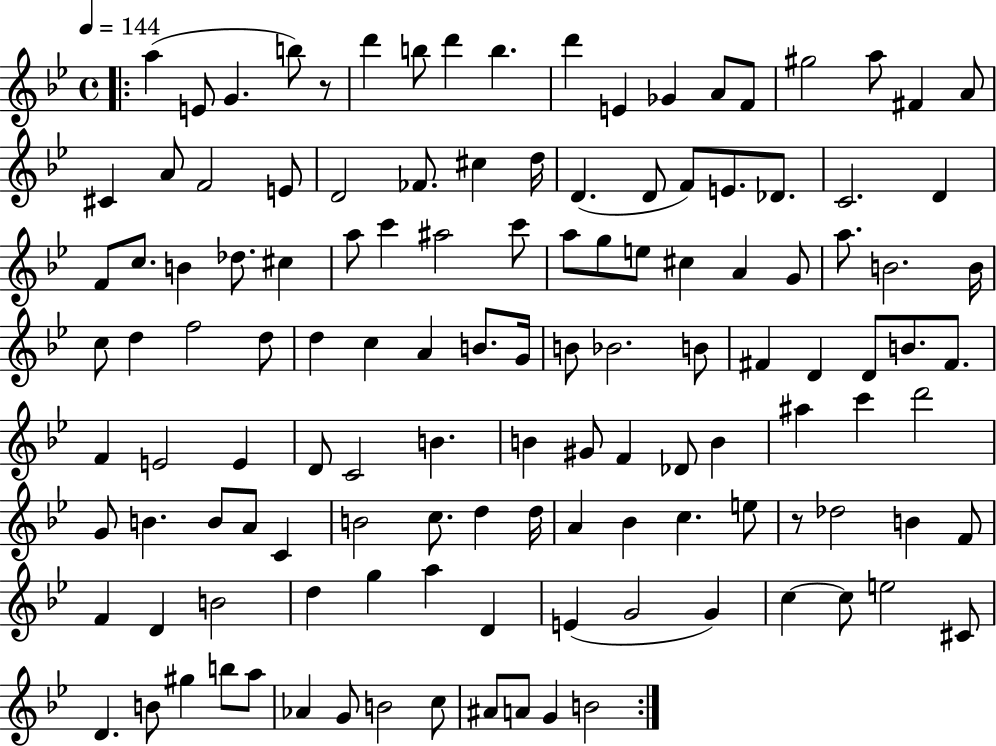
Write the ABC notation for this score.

X:1
T:
M:C
L:1/8
Q:1/4=144
K:Bb
|: (a2 =E G3 =b) z | d'2 =b d'2 =b3 | d'2 =E2 _G2 A F | ^g4 a ^F2 A |
^C2 A F4 =E | D4 _F3/2 ^c2 d/2 | (D3 D F) =E3/2 _D3/2 | C6 D2 |
F c3/2 =B2 _d3/2 ^c2 | a c'2 ^a4 c' | a g =e ^c2 A2 G | a3/2 =B6 =B/2 |
c d2 f4 d | d2 c2 A2 =B3/2 G/2 | =B _B6 =B | ^F2 D2 D =B3/2 ^F3/2 |
F2 =E4 =E2 | D C4 =B3 | =B2 ^G F2 _D =B2 | ^a2 c'2 d'4 |
G =B3 =B A C2 | =B4 c3/2 d2 d/2 | A2 B2 c3 =e | z _d4 =B2 F |
F2 D2 =B4 | d2 g2 a2 D2 | (=E2 G4 G2) | c2- c =e4 ^C |
D3 =B ^g2 =b a | _A2 G =B4 c | ^A =A G2 =B4 :|